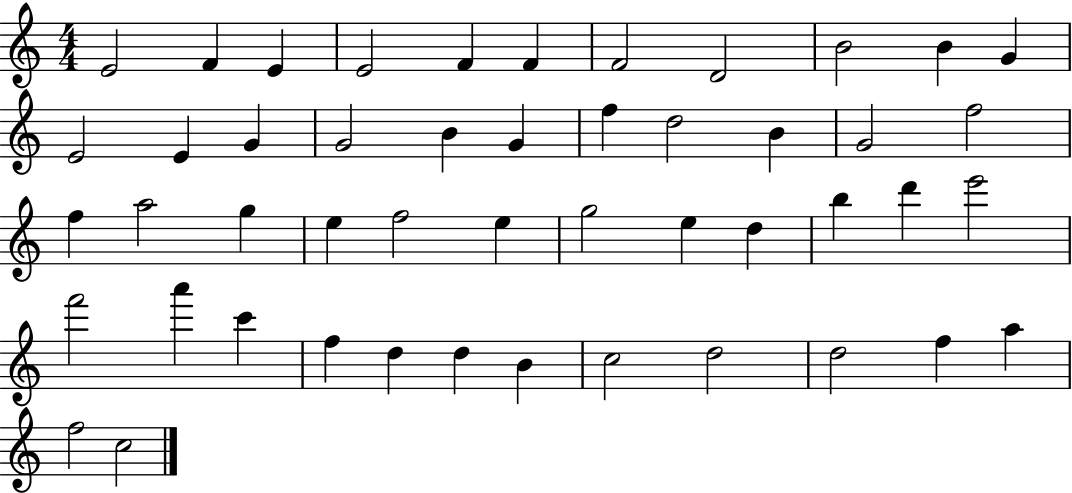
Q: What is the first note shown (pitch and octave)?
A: E4